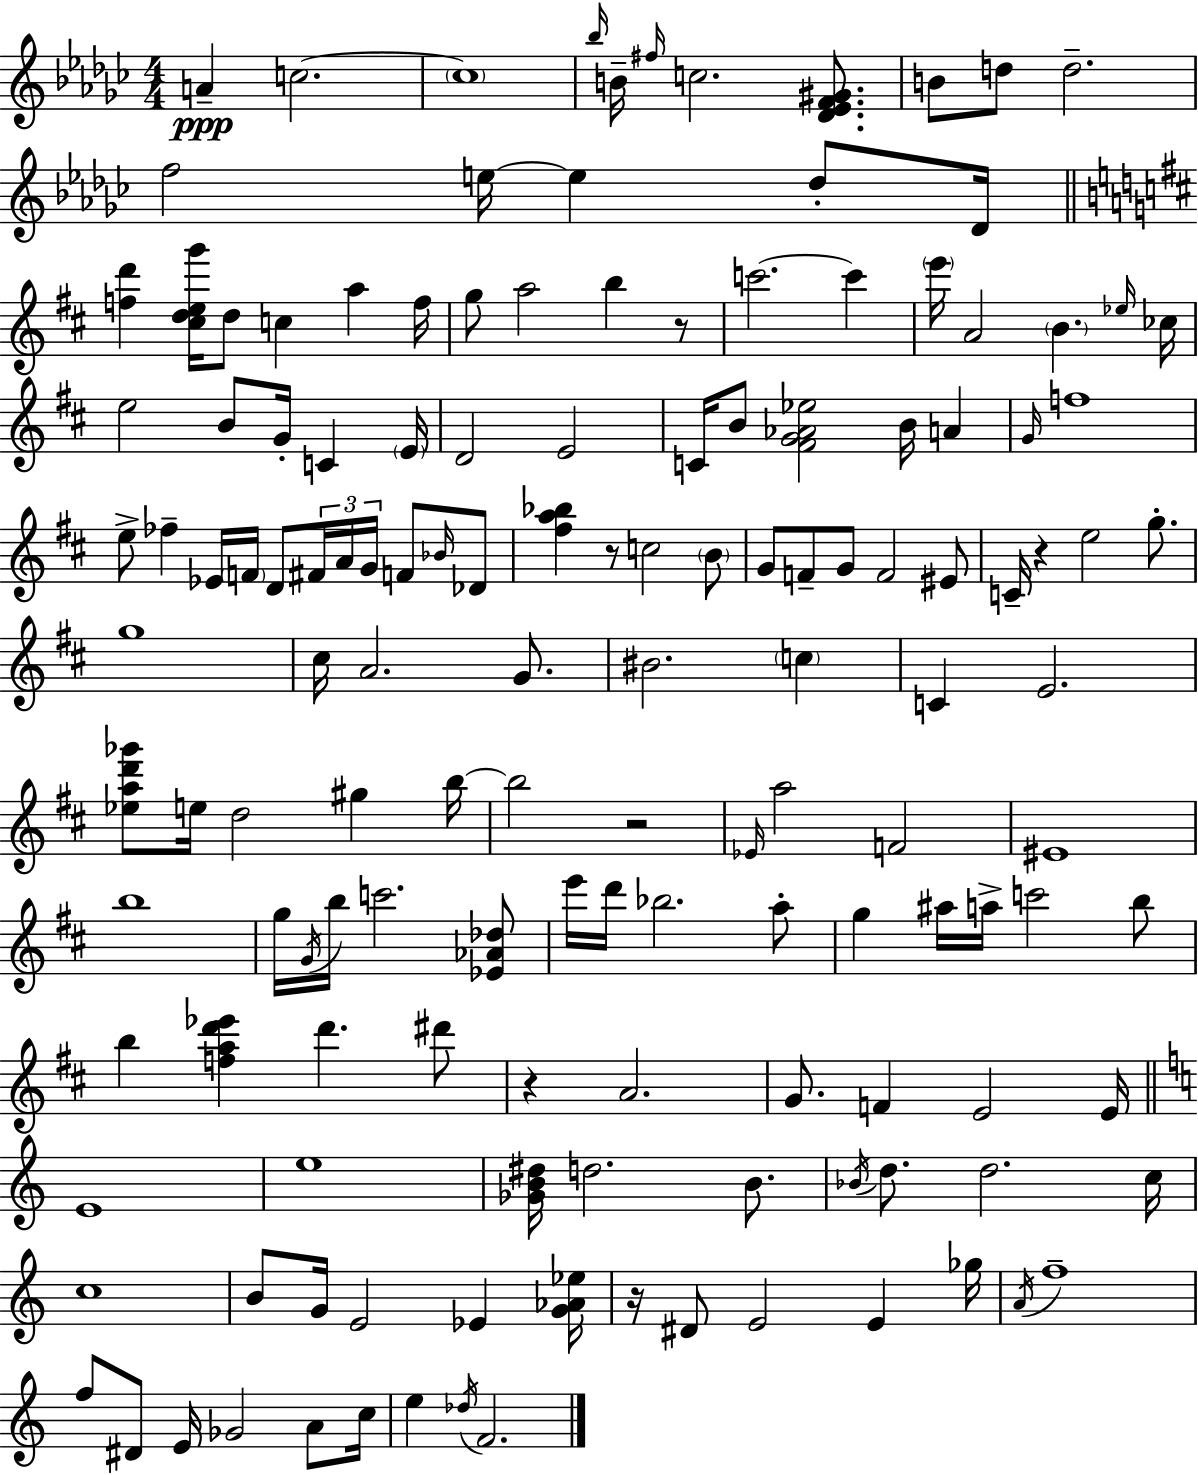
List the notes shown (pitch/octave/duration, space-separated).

A4/q C5/h. C5/w {Bb5/s} B4/s {F#5/s} C5/h. [Db4,Eb4,F4,G#4]/e. B4/e D5/e D5/h. F5/h E5/s E5/q Db5/e Db4/s [F5,D6]/q [C#5,D5,E5,G6]/s D5/e C5/q A5/q F5/s G5/e A5/h B5/q R/e C6/h. C6/q E6/s A4/h B4/q. {Eb5/s} Cb5/s E5/h B4/e G4/s C4/q E4/s D4/h E4/h C4/s B4/e [F#4,G4,Ab4,Eb5]/h B4/s A4/q {G4/s} F5/w E5/e Fb5/q Eb4/s F4/s D4/e 3(F#4/s A4/s G4/s) F4/e {Bb4/s} Db4/e [F#5,A5,Bb5]/q R/e C5/h B4/e G4/e F4/e G4/e F4/h E#4/e C4/s R/q E5/h G5/e. G5/w C#5/s A4/h. G4/e. B#4/h. C5/q C4/q E4/h. [Eb5,A5,D6,Gb6]/e E5/s D5/h G#5/q B5/s B5/h R/h {Eb4/s} A5/h F4/h E#4/w B5/w G5/s {G4/s} B5/s C6/h. [Eb4,Ab4,Db5]/e E6/s D6/s Bb5/h. A5/e G5/q A#5/s A5/s C6/h B5/e B5/q [F5,A5,D6,Eb6]/q D6/q. D#6/e R/q A4/h. G4/e. F4/q E4/h E4/s E4/w E5/w [Gb4,B4,D#5]/s D5/h. B4/e. {Bb4/s} D5/e. D5/h. C5/s C5/w B4/e G4/s E4/h Eb4/q [G4,Ab4,Eb5]/s R/s D#4/e E4/h E4/q Gb5/s {A4/s} F5/w F5/e D#4/e E4/s Gb4/h A4/e C5/s E5/q {Db5/s} F4/h.